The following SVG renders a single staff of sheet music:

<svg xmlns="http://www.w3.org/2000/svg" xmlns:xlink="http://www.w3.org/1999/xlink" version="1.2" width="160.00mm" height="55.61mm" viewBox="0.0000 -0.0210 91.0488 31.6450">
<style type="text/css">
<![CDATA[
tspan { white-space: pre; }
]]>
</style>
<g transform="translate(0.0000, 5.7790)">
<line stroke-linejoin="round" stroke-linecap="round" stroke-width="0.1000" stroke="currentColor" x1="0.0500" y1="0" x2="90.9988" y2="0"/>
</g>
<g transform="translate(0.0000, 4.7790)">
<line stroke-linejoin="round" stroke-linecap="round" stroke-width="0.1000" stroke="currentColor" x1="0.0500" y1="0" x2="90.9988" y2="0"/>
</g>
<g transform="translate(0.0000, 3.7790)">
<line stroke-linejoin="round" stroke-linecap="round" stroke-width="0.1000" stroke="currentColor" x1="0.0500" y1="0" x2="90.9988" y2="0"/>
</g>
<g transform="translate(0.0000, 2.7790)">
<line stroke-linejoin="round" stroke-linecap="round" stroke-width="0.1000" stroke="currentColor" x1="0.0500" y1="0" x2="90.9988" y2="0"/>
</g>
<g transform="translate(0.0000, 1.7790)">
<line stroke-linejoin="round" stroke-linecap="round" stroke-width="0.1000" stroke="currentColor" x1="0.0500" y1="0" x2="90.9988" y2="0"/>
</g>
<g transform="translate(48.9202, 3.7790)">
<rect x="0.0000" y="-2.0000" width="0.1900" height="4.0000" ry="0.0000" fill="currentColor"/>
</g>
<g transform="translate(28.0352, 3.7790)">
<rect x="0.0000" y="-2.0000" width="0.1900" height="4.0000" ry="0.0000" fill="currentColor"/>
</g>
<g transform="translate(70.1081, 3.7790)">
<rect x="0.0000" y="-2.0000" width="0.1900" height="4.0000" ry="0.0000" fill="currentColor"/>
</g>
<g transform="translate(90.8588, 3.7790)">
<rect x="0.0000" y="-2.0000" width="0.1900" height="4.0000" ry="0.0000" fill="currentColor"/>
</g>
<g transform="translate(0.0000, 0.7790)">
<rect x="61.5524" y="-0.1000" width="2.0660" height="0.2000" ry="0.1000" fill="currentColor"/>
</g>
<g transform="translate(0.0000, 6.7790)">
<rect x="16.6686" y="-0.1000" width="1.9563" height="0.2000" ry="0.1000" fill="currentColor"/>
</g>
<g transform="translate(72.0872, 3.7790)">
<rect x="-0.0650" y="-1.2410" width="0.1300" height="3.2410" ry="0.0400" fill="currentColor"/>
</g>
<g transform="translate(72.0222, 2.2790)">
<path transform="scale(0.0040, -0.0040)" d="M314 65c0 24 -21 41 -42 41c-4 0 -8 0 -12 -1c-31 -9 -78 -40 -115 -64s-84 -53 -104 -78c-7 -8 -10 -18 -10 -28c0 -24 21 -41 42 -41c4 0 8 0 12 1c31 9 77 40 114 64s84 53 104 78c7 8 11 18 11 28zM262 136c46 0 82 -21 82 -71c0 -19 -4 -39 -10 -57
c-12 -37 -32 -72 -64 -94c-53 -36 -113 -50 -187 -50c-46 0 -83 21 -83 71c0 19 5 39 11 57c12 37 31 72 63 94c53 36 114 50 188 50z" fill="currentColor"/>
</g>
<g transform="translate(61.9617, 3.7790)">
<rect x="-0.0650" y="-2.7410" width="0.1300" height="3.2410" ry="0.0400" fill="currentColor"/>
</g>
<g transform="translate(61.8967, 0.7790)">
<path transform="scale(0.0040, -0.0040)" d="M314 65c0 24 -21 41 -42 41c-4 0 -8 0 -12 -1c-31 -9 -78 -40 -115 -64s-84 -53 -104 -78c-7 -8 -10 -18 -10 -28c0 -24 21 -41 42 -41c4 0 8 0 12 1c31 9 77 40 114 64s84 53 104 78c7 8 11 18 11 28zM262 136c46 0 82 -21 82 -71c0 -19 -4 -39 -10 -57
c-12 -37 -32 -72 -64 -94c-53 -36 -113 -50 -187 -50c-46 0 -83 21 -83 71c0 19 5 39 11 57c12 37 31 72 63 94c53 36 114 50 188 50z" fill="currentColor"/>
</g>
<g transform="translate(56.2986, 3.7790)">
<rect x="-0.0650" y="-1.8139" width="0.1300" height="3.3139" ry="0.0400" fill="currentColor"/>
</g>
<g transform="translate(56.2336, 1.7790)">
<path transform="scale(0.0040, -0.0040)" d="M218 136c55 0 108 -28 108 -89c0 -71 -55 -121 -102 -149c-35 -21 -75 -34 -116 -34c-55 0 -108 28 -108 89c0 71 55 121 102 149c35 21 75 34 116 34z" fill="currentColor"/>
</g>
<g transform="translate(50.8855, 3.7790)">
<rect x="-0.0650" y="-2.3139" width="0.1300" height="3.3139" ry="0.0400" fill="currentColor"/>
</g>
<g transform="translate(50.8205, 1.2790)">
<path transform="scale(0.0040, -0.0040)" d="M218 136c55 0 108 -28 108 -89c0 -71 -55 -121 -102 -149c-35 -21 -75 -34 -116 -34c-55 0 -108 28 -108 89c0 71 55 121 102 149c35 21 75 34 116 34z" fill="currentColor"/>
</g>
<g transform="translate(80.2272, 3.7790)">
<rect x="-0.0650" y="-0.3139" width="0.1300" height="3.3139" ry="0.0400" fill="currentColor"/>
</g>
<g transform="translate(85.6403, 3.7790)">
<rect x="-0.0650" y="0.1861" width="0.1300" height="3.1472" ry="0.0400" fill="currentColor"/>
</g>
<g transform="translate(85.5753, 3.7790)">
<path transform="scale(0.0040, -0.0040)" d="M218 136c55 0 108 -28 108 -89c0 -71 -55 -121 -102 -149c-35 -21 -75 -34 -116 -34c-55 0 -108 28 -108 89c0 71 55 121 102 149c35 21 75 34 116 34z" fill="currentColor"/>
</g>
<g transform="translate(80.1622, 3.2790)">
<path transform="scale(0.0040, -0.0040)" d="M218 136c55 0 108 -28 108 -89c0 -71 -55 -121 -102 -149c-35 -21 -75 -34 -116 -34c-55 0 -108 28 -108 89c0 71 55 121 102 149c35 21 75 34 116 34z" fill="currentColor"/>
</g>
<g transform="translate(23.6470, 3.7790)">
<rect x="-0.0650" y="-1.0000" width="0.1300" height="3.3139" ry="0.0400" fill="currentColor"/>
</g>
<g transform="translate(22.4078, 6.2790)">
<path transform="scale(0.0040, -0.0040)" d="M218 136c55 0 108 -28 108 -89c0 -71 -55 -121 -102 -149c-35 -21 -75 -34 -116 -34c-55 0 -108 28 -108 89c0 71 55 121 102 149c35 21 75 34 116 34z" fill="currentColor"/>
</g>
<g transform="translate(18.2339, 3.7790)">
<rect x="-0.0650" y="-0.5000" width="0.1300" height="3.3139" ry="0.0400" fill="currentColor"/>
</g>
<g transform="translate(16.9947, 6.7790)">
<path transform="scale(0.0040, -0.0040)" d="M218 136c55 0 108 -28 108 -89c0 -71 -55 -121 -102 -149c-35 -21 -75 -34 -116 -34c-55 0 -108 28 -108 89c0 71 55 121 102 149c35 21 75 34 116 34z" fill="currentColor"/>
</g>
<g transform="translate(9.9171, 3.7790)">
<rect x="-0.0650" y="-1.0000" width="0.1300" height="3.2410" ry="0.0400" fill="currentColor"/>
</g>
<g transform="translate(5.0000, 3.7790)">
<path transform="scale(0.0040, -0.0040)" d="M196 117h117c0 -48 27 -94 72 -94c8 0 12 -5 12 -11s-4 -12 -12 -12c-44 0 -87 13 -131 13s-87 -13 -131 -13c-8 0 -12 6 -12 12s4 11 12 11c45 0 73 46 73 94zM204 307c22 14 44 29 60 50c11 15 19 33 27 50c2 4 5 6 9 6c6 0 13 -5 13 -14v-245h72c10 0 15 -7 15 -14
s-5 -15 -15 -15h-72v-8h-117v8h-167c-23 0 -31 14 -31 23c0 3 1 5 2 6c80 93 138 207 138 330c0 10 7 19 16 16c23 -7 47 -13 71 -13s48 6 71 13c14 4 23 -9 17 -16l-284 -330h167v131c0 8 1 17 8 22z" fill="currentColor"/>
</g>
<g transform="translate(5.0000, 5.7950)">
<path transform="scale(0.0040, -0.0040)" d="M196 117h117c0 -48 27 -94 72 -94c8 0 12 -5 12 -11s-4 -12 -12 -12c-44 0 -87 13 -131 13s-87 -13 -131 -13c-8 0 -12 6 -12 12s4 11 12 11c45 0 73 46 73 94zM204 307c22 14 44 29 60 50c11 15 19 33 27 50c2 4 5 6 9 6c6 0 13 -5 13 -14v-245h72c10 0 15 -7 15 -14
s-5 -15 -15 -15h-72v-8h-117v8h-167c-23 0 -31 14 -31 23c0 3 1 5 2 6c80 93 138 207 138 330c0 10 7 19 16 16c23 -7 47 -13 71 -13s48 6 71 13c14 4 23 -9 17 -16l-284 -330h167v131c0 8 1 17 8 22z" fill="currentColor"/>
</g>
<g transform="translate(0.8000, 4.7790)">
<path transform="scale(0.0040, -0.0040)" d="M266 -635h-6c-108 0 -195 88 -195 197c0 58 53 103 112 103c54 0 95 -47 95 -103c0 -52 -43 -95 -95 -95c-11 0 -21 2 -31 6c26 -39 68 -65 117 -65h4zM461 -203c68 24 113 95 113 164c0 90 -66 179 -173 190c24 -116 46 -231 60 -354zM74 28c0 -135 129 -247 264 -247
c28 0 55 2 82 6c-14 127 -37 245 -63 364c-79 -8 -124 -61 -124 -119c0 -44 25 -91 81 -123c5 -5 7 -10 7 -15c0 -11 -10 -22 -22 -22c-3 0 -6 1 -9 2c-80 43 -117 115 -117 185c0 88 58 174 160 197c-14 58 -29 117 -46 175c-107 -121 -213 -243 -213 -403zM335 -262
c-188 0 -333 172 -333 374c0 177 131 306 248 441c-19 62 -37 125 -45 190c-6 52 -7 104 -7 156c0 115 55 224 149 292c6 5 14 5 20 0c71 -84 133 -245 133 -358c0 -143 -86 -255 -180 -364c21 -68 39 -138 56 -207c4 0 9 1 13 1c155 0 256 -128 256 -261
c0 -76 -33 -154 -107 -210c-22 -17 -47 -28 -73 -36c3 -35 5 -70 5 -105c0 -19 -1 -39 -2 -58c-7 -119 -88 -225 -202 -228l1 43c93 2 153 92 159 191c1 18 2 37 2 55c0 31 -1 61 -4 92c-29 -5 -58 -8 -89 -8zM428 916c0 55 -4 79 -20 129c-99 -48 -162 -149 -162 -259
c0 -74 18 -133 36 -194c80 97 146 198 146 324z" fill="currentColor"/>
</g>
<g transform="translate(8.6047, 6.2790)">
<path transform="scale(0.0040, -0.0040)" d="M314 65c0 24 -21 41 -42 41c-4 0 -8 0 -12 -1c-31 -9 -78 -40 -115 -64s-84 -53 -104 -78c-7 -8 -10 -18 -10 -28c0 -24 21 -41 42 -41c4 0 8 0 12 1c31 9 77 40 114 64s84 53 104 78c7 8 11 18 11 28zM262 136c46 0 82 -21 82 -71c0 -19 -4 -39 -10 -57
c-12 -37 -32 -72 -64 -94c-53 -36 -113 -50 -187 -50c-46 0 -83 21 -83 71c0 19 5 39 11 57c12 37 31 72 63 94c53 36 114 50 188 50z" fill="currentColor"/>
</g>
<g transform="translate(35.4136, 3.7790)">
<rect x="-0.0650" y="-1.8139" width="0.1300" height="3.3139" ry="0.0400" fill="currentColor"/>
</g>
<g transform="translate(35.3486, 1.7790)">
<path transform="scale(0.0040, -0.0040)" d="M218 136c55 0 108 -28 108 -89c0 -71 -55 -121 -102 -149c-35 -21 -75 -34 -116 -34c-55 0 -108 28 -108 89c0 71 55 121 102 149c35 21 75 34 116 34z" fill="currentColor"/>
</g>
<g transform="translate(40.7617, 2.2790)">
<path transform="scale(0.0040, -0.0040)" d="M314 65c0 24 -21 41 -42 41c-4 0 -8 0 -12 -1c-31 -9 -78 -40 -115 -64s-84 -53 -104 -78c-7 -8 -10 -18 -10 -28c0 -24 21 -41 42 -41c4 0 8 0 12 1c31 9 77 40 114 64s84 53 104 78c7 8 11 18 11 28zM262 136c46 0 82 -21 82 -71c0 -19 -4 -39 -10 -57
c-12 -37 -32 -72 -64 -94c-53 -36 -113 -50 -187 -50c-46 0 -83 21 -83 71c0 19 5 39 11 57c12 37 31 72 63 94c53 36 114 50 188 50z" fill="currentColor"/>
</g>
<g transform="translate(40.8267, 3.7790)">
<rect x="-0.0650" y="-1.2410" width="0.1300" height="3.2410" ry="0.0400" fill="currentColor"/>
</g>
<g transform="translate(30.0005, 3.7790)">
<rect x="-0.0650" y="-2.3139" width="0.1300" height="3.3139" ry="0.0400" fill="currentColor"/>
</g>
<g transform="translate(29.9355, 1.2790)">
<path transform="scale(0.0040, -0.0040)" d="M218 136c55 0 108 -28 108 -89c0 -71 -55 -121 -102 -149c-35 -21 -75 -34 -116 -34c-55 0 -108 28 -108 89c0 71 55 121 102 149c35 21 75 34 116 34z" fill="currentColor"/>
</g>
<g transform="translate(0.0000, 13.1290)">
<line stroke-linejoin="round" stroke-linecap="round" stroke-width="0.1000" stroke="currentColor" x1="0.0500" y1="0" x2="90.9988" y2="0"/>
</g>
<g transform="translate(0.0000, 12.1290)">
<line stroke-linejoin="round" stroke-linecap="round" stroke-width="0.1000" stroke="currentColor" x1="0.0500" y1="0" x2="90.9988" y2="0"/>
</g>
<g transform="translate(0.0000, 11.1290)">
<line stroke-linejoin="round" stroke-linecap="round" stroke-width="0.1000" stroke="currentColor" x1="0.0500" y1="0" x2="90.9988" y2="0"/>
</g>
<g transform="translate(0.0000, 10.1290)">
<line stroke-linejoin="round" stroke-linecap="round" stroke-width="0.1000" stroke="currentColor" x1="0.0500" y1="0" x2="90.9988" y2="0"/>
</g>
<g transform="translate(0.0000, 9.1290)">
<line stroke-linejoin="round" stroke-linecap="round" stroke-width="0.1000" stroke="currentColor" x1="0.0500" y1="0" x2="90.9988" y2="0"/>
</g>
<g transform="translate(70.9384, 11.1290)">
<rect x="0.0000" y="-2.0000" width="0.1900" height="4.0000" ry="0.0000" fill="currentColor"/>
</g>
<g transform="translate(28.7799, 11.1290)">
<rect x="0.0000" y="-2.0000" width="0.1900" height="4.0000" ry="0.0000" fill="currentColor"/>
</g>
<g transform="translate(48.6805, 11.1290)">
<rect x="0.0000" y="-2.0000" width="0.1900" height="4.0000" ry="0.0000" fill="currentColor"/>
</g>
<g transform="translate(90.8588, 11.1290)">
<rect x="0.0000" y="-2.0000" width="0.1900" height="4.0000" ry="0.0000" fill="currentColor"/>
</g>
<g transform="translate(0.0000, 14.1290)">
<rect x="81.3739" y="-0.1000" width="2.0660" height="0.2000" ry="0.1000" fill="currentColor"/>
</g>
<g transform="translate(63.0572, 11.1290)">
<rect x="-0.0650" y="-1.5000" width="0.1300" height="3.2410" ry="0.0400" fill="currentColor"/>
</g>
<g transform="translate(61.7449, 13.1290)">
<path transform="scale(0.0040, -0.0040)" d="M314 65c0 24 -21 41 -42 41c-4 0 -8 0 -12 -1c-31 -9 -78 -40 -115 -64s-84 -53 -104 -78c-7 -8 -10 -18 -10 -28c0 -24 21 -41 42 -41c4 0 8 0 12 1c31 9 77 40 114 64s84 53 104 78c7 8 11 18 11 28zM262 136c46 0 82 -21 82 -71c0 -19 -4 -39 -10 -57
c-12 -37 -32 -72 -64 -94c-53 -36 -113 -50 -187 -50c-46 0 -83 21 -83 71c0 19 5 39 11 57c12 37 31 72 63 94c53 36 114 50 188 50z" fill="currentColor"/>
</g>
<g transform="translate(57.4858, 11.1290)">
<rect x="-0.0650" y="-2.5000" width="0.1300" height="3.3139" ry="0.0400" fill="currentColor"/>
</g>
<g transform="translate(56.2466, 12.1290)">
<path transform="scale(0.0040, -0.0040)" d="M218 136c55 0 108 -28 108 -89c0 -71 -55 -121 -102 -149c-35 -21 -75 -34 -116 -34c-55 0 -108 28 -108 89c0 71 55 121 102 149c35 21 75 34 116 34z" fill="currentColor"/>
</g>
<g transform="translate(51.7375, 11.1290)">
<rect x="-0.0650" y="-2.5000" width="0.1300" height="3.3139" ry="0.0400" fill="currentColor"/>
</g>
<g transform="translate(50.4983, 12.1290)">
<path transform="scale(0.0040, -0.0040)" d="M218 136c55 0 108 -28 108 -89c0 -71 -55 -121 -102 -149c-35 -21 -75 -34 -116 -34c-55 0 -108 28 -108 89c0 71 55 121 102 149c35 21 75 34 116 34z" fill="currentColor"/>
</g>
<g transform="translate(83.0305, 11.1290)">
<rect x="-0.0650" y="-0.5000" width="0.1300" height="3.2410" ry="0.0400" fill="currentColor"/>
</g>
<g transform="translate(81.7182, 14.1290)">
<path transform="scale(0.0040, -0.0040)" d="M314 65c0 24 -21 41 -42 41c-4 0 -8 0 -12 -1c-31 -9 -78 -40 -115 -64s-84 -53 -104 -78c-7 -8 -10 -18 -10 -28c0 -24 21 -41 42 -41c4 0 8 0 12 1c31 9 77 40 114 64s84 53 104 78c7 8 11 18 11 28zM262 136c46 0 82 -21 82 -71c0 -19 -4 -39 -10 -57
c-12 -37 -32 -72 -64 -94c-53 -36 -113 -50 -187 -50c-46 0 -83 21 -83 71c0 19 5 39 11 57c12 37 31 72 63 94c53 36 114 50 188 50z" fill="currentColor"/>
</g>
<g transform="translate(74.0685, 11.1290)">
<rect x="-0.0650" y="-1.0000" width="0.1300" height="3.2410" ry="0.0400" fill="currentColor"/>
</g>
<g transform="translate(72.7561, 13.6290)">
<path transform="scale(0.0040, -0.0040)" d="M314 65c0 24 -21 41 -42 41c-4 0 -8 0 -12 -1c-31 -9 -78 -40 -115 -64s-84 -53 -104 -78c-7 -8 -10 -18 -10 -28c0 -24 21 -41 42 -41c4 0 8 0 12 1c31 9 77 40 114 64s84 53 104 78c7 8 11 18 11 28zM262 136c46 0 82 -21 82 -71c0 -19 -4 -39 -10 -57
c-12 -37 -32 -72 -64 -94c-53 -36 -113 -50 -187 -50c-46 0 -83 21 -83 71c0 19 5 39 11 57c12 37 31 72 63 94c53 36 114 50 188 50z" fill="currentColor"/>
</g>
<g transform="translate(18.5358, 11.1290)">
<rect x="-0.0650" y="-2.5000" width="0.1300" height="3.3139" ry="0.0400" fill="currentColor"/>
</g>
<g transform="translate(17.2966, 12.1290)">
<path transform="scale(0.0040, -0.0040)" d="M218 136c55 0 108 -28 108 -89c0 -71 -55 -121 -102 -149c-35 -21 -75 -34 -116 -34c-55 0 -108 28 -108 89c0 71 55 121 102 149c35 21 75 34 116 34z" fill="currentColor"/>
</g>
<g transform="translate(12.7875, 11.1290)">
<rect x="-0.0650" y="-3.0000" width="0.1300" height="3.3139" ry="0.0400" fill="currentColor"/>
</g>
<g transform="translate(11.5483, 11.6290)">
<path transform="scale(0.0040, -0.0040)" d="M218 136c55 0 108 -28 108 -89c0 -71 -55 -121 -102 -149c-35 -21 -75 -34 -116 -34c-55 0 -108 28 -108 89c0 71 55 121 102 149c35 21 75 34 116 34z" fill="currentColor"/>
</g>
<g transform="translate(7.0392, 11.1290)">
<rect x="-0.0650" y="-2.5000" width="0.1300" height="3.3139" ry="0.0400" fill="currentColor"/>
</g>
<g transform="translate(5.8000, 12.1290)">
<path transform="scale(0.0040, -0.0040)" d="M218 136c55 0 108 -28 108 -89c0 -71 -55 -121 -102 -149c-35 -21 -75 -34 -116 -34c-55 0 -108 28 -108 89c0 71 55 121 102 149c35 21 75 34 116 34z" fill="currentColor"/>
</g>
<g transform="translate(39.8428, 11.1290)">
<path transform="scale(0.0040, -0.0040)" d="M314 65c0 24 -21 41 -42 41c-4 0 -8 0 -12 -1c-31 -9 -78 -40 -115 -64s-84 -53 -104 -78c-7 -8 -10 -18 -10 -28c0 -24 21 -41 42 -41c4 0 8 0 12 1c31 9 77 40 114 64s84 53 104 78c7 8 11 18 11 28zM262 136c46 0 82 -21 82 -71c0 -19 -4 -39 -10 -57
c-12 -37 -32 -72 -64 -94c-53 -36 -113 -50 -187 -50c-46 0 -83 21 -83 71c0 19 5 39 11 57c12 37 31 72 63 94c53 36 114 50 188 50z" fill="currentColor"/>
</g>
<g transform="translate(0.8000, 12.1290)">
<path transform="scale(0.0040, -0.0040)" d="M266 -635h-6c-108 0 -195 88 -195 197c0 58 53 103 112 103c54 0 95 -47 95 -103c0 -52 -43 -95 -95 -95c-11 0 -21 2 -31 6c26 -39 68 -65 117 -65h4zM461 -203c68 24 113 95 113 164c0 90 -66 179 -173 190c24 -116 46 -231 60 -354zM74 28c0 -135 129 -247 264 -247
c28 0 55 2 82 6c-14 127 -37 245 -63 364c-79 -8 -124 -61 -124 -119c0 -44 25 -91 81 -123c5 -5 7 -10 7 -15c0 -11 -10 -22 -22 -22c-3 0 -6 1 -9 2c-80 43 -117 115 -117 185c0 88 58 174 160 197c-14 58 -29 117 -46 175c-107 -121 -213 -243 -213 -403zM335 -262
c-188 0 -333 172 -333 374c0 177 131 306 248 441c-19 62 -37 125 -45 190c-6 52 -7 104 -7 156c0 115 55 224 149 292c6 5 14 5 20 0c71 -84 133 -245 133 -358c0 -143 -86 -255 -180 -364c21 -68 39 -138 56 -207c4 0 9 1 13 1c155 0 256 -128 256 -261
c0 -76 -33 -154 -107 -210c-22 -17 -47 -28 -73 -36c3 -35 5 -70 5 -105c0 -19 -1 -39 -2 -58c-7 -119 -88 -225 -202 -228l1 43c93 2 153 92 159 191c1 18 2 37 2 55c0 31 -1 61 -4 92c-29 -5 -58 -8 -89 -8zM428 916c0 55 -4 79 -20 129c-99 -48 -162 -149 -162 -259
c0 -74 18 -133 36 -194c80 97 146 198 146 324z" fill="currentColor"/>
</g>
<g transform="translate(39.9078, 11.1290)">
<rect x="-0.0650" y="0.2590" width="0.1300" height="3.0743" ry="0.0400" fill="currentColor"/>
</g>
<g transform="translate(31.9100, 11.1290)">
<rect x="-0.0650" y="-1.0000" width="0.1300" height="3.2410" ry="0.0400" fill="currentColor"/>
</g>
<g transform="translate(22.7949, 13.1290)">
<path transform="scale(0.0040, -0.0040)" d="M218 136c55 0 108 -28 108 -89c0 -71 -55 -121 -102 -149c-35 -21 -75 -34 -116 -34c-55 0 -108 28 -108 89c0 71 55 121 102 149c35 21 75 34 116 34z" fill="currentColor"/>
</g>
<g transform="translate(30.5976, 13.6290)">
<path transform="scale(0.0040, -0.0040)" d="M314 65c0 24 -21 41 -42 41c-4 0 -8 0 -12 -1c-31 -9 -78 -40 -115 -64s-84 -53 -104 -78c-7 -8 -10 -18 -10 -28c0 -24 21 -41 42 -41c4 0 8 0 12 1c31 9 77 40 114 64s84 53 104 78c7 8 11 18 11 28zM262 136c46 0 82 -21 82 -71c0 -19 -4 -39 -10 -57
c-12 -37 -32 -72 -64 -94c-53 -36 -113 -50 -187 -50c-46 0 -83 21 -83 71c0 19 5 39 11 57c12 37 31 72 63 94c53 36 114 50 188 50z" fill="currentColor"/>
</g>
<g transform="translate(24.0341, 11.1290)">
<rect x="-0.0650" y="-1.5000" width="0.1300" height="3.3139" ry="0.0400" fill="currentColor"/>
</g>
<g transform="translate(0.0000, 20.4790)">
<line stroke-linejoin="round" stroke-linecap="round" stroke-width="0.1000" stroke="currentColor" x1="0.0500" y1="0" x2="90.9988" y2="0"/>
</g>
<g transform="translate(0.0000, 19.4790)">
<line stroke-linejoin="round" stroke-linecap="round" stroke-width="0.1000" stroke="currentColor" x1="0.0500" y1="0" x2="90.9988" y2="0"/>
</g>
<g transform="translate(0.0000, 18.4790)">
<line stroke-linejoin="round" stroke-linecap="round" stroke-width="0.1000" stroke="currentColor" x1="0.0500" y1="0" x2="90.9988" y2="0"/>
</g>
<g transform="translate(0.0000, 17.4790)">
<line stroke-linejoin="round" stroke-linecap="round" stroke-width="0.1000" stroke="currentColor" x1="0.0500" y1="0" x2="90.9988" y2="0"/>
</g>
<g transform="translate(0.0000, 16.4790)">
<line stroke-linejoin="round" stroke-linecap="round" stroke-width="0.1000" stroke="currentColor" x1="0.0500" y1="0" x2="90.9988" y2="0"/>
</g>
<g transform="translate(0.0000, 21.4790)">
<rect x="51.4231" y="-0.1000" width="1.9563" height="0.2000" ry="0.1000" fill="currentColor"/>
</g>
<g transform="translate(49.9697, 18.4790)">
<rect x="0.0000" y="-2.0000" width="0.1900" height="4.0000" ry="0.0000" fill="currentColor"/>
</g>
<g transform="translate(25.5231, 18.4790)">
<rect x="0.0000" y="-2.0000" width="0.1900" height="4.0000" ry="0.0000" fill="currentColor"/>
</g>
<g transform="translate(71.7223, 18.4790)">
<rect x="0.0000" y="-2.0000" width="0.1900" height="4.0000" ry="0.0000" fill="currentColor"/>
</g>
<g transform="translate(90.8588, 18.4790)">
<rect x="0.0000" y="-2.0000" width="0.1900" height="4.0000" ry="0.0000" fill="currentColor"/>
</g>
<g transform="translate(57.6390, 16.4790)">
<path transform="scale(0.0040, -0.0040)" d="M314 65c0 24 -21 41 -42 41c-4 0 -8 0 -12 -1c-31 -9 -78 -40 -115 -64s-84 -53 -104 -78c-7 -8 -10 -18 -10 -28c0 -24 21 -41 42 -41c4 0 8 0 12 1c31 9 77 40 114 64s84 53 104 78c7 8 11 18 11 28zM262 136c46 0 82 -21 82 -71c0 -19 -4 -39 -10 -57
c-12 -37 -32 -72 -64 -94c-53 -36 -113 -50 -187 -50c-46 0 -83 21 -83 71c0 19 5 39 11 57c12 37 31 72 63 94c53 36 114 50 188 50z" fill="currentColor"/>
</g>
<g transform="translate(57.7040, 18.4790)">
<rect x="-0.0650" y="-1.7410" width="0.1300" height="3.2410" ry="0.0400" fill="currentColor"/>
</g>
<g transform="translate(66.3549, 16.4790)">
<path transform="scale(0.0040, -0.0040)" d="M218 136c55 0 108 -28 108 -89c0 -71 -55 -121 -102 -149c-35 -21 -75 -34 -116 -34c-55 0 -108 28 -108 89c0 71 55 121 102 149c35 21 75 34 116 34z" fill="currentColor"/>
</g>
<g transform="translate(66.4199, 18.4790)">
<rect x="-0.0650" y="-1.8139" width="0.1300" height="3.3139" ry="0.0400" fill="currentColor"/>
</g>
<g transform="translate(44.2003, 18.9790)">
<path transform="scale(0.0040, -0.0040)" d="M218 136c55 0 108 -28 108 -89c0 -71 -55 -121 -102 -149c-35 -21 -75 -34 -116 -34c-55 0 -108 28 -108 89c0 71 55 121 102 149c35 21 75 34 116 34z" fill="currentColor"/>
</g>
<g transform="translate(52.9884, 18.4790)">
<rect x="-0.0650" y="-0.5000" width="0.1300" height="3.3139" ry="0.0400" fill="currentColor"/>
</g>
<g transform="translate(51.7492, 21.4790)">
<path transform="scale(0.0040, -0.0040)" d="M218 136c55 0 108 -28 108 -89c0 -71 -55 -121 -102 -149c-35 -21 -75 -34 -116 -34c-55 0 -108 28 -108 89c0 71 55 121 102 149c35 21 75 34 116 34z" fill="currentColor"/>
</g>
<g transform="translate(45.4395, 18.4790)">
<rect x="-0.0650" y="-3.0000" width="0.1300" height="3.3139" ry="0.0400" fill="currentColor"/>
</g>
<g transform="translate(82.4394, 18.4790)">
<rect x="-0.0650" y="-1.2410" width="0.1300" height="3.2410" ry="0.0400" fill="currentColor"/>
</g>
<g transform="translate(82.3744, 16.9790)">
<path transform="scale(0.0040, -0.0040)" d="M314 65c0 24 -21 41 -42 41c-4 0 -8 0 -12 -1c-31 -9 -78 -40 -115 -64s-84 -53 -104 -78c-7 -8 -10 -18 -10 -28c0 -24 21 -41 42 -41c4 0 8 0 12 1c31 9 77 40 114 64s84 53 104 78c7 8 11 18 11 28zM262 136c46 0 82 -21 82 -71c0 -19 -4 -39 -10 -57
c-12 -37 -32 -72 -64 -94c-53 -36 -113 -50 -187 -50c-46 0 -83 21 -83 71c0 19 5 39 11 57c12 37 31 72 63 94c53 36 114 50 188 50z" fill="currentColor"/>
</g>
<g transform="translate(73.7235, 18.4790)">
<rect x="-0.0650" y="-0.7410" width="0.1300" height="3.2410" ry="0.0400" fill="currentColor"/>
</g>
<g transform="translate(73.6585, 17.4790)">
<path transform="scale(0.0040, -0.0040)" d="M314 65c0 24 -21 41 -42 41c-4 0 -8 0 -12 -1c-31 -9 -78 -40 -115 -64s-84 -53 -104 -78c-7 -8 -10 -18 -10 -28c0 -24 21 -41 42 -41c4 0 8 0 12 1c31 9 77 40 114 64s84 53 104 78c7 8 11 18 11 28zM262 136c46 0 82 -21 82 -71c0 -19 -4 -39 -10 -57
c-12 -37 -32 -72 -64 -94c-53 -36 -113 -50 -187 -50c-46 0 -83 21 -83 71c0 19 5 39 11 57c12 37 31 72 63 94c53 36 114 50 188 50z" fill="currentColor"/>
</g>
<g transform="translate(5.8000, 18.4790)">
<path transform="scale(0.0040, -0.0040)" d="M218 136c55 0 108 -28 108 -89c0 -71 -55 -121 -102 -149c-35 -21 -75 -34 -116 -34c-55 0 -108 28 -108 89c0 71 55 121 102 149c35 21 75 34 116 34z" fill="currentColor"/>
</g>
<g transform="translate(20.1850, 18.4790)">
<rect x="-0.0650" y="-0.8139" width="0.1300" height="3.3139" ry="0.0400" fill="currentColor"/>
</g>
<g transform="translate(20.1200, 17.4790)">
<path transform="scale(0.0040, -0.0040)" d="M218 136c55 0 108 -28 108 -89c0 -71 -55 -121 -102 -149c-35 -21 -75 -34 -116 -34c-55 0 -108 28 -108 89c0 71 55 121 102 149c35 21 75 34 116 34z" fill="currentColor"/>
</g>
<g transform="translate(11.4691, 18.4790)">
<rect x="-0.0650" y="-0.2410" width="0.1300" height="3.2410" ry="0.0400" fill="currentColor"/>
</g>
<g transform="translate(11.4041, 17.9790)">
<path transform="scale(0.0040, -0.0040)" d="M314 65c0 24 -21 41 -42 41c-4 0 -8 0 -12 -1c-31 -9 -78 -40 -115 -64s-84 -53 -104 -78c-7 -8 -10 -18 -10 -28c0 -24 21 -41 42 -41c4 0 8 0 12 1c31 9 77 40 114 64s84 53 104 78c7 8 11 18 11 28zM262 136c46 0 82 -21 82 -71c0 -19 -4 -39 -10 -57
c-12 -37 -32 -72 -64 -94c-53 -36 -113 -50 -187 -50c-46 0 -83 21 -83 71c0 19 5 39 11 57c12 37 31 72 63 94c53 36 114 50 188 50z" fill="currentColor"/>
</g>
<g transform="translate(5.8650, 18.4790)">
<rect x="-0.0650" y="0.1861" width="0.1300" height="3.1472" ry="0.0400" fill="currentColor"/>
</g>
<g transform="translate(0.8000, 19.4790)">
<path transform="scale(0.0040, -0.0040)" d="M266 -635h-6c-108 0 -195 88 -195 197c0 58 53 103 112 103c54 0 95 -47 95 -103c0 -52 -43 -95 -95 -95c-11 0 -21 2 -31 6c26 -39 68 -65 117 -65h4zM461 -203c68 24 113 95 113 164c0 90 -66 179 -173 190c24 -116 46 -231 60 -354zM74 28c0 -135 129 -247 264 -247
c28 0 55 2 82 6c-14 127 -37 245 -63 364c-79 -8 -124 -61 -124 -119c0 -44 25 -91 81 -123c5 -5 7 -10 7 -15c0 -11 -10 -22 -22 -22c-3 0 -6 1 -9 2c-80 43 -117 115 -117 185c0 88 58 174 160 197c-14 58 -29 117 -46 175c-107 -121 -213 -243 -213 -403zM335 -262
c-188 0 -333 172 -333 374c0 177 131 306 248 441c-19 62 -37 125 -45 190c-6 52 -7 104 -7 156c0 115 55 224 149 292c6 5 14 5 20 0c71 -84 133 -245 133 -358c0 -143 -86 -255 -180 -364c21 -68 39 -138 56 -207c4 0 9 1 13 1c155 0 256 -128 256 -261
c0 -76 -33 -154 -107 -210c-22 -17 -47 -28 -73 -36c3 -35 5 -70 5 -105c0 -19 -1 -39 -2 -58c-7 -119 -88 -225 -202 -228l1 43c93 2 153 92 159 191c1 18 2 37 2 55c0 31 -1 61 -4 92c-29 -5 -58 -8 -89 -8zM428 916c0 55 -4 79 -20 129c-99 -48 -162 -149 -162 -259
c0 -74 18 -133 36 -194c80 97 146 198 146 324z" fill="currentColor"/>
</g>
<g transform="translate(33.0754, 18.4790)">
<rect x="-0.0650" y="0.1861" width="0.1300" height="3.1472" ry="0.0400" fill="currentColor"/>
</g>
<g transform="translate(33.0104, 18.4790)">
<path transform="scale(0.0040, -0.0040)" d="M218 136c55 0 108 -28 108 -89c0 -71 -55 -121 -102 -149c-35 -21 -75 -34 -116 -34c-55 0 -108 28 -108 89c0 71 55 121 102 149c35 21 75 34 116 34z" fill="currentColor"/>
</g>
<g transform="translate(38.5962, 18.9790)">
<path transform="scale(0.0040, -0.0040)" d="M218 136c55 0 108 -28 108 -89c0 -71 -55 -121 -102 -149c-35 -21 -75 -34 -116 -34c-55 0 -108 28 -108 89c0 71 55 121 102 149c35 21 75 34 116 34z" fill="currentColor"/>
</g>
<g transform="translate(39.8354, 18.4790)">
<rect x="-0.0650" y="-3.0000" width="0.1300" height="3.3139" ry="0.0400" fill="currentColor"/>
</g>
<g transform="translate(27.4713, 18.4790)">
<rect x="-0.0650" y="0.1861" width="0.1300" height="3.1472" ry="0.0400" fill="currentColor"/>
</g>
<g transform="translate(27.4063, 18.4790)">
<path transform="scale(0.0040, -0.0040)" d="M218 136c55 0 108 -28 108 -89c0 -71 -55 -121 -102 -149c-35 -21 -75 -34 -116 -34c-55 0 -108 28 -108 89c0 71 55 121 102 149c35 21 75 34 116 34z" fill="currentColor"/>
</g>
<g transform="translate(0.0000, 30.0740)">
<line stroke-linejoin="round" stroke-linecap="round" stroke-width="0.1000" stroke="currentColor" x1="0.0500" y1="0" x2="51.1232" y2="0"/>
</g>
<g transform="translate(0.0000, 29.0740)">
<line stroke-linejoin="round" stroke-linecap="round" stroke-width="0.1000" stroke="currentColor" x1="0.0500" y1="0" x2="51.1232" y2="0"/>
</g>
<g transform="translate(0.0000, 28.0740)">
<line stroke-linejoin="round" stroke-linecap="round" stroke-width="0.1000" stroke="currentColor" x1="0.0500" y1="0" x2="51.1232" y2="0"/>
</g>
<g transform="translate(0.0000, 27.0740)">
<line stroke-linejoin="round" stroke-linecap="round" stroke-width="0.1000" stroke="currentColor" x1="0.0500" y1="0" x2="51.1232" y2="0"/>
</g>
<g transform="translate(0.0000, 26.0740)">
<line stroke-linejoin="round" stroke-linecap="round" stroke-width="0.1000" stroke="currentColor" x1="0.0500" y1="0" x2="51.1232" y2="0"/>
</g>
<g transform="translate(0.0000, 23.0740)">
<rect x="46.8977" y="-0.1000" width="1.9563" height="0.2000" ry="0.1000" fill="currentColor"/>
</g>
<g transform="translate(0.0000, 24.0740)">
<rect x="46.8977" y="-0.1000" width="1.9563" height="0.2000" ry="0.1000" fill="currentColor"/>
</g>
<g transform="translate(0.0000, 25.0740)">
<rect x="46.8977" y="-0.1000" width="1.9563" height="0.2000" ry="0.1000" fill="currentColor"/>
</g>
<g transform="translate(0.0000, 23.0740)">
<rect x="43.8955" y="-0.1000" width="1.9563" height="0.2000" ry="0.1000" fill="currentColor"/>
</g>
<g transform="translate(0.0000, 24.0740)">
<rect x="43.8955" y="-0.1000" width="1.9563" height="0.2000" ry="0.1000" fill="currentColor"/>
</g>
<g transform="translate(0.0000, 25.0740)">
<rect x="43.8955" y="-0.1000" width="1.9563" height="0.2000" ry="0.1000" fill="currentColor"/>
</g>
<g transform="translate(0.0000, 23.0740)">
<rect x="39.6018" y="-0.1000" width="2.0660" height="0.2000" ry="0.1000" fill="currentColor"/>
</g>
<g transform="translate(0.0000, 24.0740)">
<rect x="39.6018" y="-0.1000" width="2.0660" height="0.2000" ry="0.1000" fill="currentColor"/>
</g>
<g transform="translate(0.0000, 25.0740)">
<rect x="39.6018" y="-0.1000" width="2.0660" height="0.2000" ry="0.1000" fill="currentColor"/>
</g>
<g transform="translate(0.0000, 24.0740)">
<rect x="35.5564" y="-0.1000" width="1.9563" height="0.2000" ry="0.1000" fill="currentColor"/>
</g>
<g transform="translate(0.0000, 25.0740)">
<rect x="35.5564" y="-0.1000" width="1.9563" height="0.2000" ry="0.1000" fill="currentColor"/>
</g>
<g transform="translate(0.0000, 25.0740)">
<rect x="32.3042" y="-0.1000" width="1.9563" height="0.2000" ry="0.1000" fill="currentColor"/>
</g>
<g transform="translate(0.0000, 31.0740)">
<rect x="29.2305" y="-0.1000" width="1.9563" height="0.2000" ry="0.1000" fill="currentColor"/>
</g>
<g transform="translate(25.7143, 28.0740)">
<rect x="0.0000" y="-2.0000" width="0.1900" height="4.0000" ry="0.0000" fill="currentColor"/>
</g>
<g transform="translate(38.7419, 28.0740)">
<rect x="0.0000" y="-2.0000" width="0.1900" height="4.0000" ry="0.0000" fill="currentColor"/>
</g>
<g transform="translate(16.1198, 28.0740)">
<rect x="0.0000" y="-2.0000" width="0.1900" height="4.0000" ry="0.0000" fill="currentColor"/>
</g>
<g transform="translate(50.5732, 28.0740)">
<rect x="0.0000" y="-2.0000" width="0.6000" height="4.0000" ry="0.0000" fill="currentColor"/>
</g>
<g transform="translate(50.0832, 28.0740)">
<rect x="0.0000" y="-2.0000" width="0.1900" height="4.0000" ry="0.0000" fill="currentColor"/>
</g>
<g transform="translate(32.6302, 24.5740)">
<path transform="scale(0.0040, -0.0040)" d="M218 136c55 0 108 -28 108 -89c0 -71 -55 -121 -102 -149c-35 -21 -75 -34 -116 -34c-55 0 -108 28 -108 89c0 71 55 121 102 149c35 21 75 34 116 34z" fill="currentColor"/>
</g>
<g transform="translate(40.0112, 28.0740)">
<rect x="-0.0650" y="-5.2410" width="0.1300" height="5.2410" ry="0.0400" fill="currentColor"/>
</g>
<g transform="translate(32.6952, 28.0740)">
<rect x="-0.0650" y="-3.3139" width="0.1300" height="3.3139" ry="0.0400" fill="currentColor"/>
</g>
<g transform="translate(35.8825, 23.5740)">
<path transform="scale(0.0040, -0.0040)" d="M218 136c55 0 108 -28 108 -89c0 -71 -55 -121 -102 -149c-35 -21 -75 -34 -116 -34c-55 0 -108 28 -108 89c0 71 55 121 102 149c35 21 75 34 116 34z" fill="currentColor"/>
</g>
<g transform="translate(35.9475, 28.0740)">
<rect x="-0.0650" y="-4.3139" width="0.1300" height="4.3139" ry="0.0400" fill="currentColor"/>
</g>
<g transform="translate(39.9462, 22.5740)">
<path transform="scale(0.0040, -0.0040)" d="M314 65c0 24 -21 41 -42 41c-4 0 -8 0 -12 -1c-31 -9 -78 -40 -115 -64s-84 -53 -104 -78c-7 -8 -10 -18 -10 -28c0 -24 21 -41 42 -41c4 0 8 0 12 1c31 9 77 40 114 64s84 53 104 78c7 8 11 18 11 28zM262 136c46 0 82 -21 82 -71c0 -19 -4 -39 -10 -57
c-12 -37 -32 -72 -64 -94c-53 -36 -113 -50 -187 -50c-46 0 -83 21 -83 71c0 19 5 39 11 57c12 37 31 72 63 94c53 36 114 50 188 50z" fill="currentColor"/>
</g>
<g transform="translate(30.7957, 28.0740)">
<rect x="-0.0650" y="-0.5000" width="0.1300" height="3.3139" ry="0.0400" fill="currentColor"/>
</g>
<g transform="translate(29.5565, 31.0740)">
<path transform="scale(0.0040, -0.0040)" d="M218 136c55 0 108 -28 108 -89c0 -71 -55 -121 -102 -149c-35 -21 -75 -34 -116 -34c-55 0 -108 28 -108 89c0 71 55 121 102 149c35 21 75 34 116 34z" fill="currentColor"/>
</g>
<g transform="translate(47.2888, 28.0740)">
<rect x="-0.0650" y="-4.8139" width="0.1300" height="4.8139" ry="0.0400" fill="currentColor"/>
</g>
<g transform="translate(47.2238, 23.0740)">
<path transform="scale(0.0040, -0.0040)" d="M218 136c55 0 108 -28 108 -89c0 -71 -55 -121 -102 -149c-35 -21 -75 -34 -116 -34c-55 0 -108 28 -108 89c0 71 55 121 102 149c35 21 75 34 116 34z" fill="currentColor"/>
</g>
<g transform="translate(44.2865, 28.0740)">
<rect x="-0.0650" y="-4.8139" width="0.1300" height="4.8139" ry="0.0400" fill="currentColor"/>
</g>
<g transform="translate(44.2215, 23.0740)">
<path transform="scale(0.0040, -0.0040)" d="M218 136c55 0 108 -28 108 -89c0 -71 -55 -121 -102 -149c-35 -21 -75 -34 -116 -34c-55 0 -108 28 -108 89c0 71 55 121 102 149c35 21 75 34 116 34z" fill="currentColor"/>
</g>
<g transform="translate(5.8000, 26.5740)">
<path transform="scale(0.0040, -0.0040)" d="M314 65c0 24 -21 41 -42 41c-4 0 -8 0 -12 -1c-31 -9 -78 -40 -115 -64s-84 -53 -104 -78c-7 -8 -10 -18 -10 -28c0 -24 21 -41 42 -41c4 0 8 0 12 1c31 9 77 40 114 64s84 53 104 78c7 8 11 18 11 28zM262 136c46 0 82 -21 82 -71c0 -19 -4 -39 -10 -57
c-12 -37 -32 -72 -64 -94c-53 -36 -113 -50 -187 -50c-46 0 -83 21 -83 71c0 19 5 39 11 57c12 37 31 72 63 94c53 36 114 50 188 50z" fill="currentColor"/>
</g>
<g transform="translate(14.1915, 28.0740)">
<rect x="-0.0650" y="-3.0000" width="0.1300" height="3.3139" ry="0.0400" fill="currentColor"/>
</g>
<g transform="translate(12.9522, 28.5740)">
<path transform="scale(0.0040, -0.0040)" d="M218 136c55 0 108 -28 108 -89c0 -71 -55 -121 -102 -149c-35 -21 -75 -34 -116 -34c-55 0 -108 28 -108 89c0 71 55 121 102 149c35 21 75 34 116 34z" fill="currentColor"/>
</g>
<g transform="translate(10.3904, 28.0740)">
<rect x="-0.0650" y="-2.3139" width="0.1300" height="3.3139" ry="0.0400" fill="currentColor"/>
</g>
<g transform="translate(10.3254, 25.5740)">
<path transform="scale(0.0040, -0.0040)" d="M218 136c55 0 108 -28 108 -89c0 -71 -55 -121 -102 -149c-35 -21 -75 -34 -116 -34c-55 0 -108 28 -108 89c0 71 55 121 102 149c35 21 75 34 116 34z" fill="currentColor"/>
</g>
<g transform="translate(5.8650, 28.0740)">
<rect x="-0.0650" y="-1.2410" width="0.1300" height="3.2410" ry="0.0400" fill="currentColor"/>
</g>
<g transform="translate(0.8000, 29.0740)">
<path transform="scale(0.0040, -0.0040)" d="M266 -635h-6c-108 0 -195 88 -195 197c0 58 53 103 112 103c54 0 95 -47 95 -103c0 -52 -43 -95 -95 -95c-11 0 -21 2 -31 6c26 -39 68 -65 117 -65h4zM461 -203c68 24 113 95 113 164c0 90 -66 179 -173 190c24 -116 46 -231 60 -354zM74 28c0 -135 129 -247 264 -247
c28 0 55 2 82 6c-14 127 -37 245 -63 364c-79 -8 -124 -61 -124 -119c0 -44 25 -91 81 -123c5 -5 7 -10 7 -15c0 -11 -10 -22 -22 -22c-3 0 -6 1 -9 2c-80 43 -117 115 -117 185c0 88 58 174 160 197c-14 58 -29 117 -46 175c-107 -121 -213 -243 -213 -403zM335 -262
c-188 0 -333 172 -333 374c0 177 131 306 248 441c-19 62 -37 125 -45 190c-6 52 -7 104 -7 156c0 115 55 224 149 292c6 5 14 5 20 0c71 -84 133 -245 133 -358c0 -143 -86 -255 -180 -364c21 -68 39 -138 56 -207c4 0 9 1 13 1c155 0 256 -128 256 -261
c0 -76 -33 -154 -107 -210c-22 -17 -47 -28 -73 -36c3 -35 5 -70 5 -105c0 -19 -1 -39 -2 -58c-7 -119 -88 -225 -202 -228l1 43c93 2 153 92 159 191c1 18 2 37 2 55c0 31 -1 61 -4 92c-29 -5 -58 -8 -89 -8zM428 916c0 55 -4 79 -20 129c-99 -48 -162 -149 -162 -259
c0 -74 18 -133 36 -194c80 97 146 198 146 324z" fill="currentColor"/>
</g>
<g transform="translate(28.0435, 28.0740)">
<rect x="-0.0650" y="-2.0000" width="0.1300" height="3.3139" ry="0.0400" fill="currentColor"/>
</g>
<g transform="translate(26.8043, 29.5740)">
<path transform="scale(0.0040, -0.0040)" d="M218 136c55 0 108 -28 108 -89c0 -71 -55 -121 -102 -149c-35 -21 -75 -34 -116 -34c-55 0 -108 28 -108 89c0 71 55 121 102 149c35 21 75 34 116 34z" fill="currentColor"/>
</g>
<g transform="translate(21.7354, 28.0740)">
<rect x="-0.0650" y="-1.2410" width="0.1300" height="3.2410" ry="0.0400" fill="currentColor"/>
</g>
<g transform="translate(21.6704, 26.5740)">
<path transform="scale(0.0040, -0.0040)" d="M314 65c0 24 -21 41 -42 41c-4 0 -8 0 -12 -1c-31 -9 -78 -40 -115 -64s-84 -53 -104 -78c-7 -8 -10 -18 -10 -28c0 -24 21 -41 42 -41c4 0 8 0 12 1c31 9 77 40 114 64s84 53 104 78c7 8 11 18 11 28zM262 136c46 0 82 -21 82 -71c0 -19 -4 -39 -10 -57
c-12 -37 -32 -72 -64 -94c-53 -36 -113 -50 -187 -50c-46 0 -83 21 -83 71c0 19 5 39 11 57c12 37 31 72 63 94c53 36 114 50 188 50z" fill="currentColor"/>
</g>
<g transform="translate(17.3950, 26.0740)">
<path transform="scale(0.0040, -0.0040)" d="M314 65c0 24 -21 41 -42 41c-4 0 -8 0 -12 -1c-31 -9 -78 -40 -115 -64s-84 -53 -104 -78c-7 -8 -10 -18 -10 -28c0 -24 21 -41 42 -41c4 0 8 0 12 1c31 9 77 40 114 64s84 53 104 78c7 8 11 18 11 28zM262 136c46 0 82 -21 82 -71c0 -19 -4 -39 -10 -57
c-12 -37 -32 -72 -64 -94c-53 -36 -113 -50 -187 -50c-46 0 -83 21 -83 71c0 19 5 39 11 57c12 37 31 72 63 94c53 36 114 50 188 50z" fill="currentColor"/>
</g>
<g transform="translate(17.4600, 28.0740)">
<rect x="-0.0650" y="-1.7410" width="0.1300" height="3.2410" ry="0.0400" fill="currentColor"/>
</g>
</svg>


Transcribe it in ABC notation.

X:1
T:
M:4/4
L:1/8
K:C
D4 C2 D2 | g2 f2 e4 | g2 f2 a4 | e4 c2 B2 |
G2 A2 G2 E2 | D4 B4 | G2 G2 E4 | D4 C4 |
B2 c4 d2 | B2 B2 A2 A2 | C2 f4 f2 | d4 e4 |
e4 g2 A2 | f4 e4 | F2 C2 b2 d'2 | f'4 e'2 e'2 |]